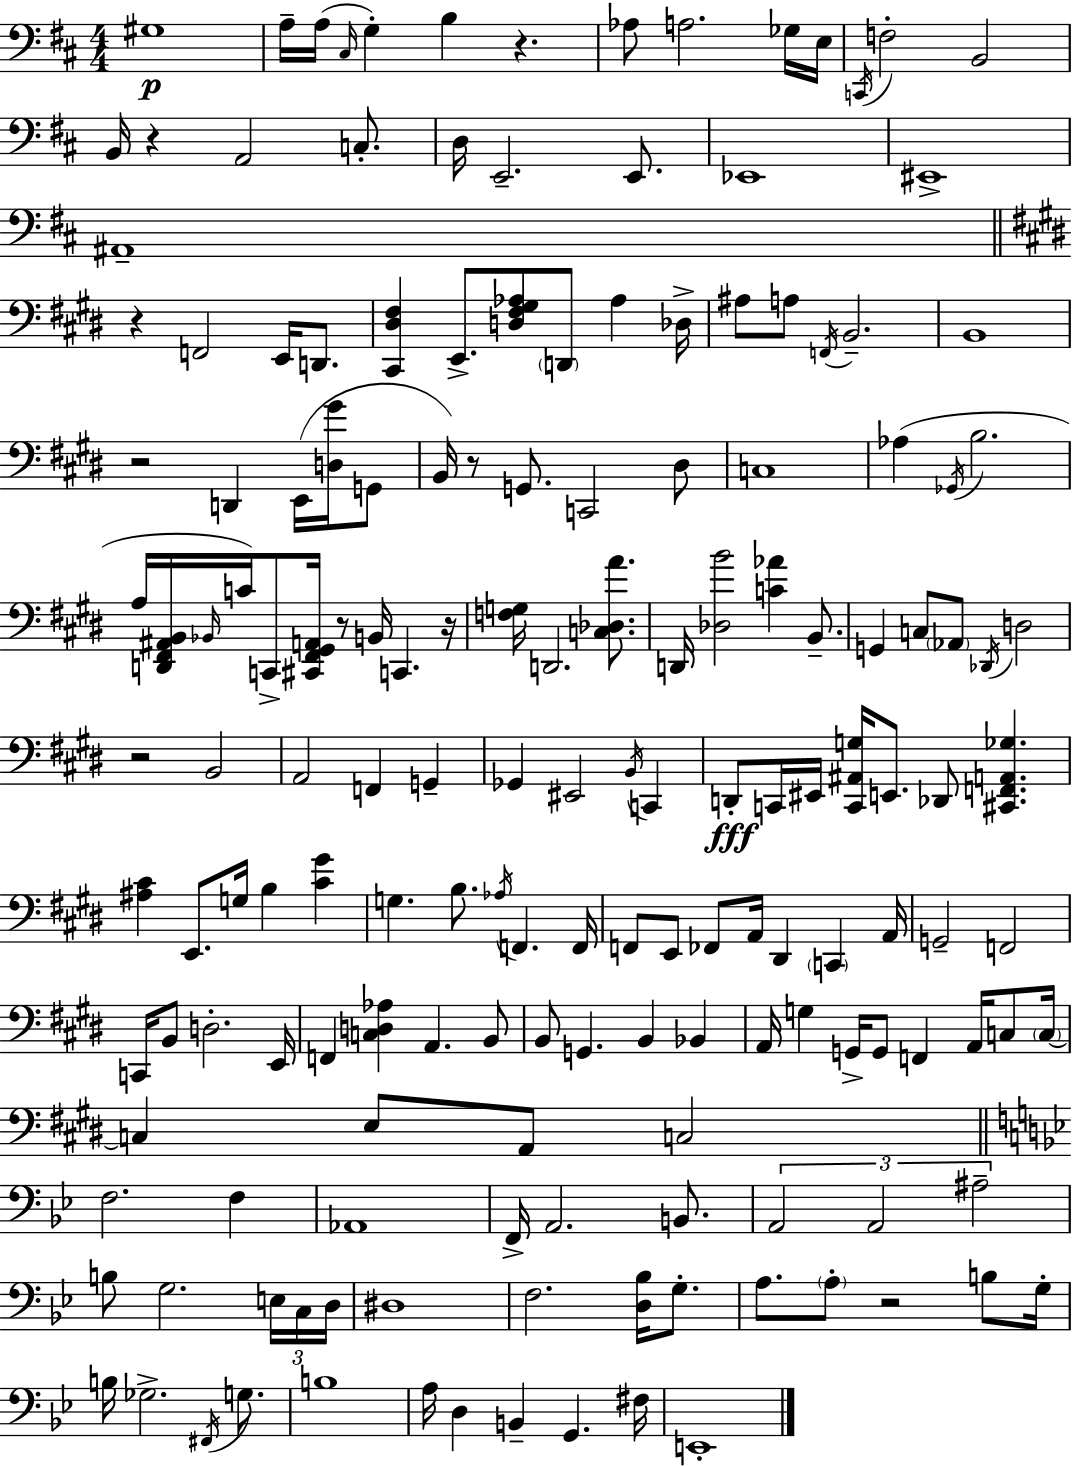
X:1
T:
M:4/4
L:1/8
K:D clef=bass
!p!^G,8 | !tenuto!A,/2 (A,/2 {C,/2} .G,2) B,2 z3 | _A, =A,6 _G,/2 E,/2 | {/=C,,/2} .=F,4 B,,4 |
B,,/2 z2 A,,4 .=C,3/2 | D,/2 !tenuto!E,,6 E,,3/2 | _E,,8 | !accent!^E,,8 |
!tenuto!^A,,8 ||
K:E clef=bass
z2 =F,,4 E,,/2 =D,,3/2 | [C,,D,F,]2 !accent!E,,3/2 [=D,F,G,_A,] =D,, _A,2 !accent!_D,/2 | ^A, =A, {/=F,,/2} !tenuto!B,,6 | B,,8 |
z4 =D,,2 (E,,/2 [=D,G]/2 =G,, | B,,/2) z =G,,3/2 =C,,4 D, | =C,8 | (_A,2 {/_G,,/2} B,6 |
A,/2 [=D,,F,,^A,,B,,]/2 {_B,,/2} =C/2) !accent!=C,, [^C,,F,,G,,=A,,]/2 z =B,,/2 =C,,3 z/2 | [=F,=G,]/2 =D,,6 [=C,_D,A]3/2 | =D,,/2 [_D,B]4 [=C_A]2 !tenuto!B,,3/2 | =G,,2 =C, _A,, {/_D,,/2} =D,4 |
z4 B,,4 | A,,4 =F,,2 !tenuto!=G,,2 | _G,,2 ^E,,4 {/B,,/2} =C,,2 | !fff!.=D,, =C,,/2 ^E,,/2 [=C,,^A,,=G,]/2 =E,,3/2 _D,, [^C,,=F,,=A,,_G,]3 |
[^A,C]2 E,,3/2 =G,/2 B,2 [C^G]2 | =G,3 B,3/2 {/_A,/2} =F,,3 =F,,/2 | =F,, E,, _F,, A,,/2 D,,2 =C,,2 A,,/2 | !tenuto!=G,,4 =F,,4 |
=C,,/2 B,, .=D,6 E,,/2 | =F,,2 [=C,=D,_A,]2 =A,,3 B,, | B,, =G,,3 B,,2 _B,,2 | A,,/2 =G,2 !accent!=G,,/2 =G,, =F,,2 A,,/2 =C, =C,/2- |
=C,2 E, A,, =C,4 ||
K:Bb clef=bass
F,6 F,2 | _A,,8 | !accent!F,,/2 A,,6 =B,,3/2 | (3A,,4 A,,4 !tenuto!^A,4 |
=B, G,6 (3=E,/2 C,/2 D,/2 | ^D,8 | F,6 [D,B,]/2 .G,3/2 | A,3/2 .A, z4 =B, .G,/2 |
=B,/2 !accent!_G,6 {/^F,,/2} =G,3/2 | =B,8 | A,/2 D,2 !tenuto!=B,,2 G,,3 ^F,/2 | .=E,,8 |]